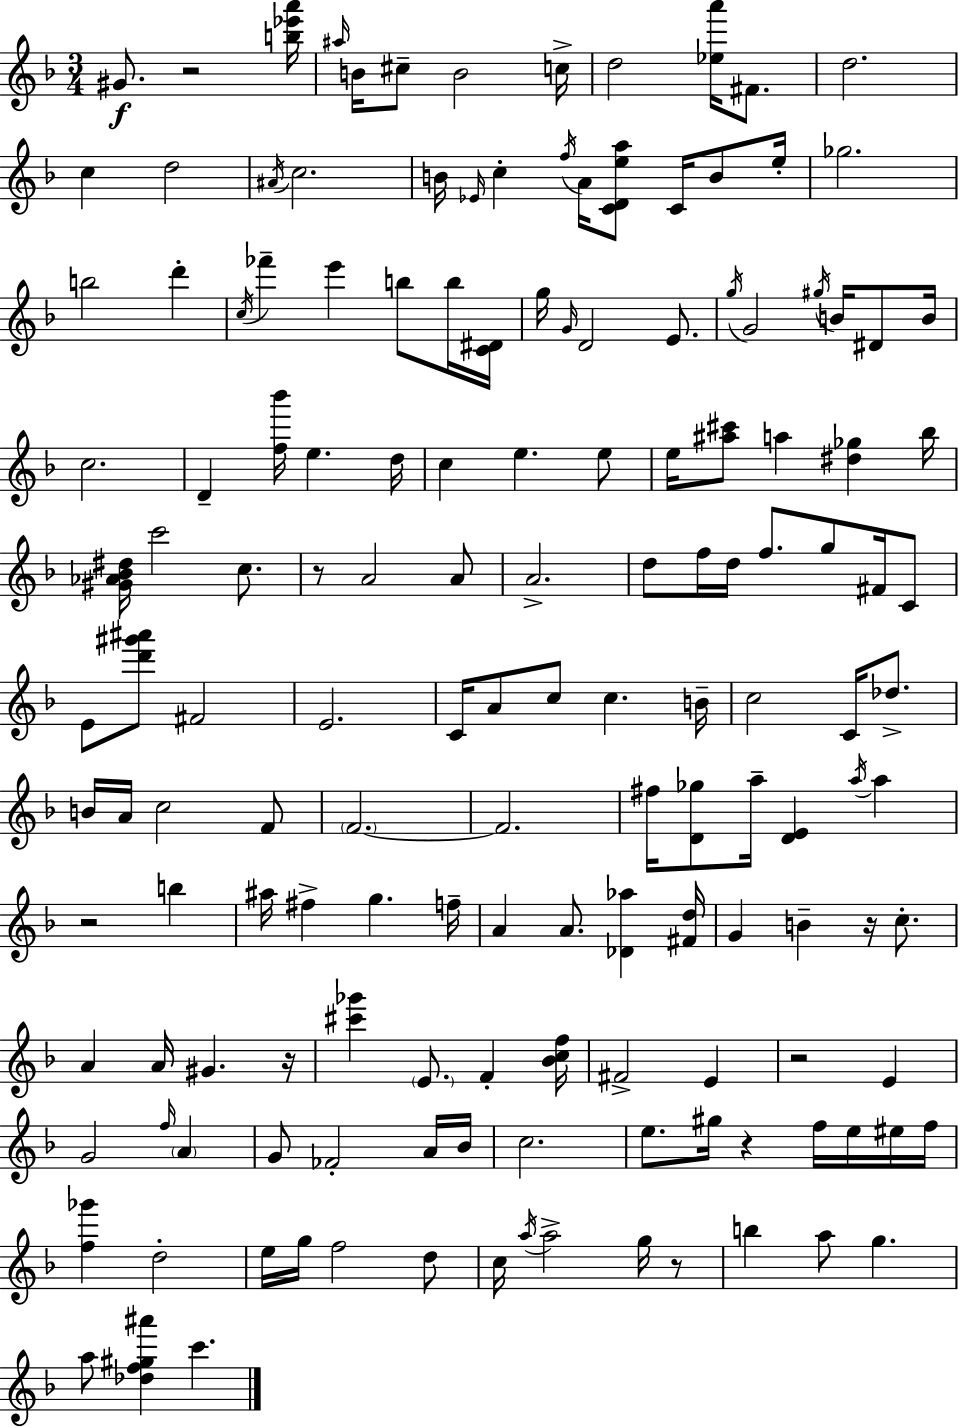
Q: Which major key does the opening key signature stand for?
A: F major